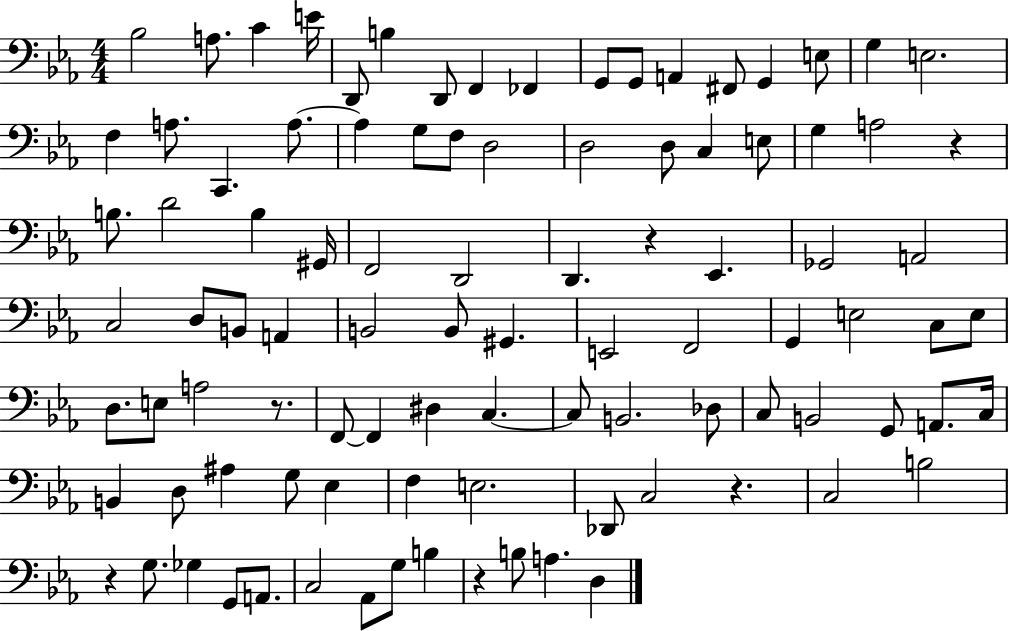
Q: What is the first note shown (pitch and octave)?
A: Bb3